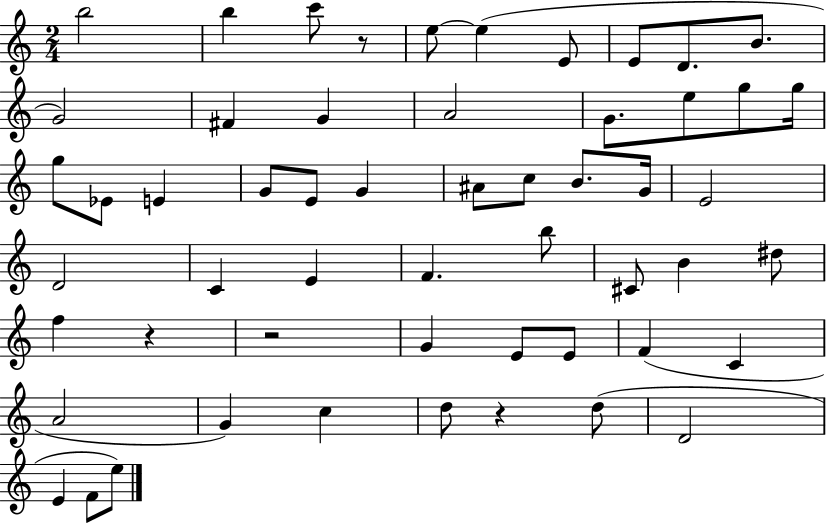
{
  \clef treble
  \numericTimeSignature
  \time 2/4
  \key c \major
  b''2 | b''4 c'''8 r8 | e''8~ e''4( e'8 | e'8 d'8. b'8. | \break g'2) | fis'4 g'4 | a'2 | g'8. e''8 g''8 g''16 | \break g''8 ees'8 e'4 | g'8 e'8 g'4 | ais'8 c''8 b'8. g'16 | e'2 | \break d'2 | c'4 e'4 | f'4. b''8 | cis'8 b'4 dis''8 | \break f''4 r4 | r2 | g'4 e'8 e'8 | f'4( c'4 | \break a'2 | g'4) c''4 | d''8 r4 d''8( | d'2 | \break e'4 f'8 e''8) | \bar "|."
}